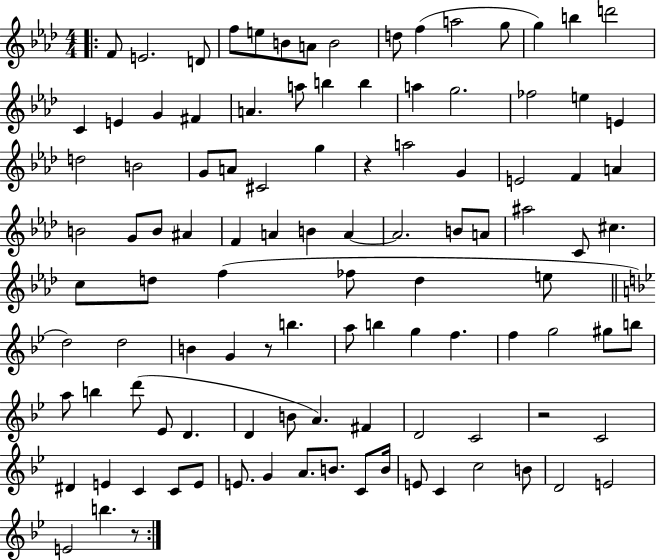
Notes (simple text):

F4/e E4/h. D4/e F5/e E5/e B4/e A4/e B4/h D5/e F5/q A5/h G5/e G5/q B5/q D6/h C4/q E4/q G4/q F#4/q A4/q. A5/e B5/q B5/q A5/q G5/h. Fb5/h E5/q E4/q D5/h B4/h G4/e A4/e C#4/h G5/q R/q A5/h G4/q E4/h F4/q A4/q B4/h G4/e B4/e A#4/q F4/q A4/q B4/q A4/q A4/h. B4/e A4/e A#5/h C4/e C#5/q. C5/e D5/e F5/q Fb5/e D5/q E5/e D5/h D5/h B4/q G4/q R/e B5/q. A5/e B5/q G5/q F5/q. F5/q G5/h G#5/e B5/e A5/e B5/q D6/e Eb4/e D4/q. D4/q B4/e A4/q. F#4/q D4/h C4/h R/h C4/h D#4/q E4/q C4/q C4/e E4/e E4/e. G4/q A4/e. B4/e. C4/e B4/s E4/e C4/q C5/h B4/e D4/h E4/h E4/h B5/q. R/e